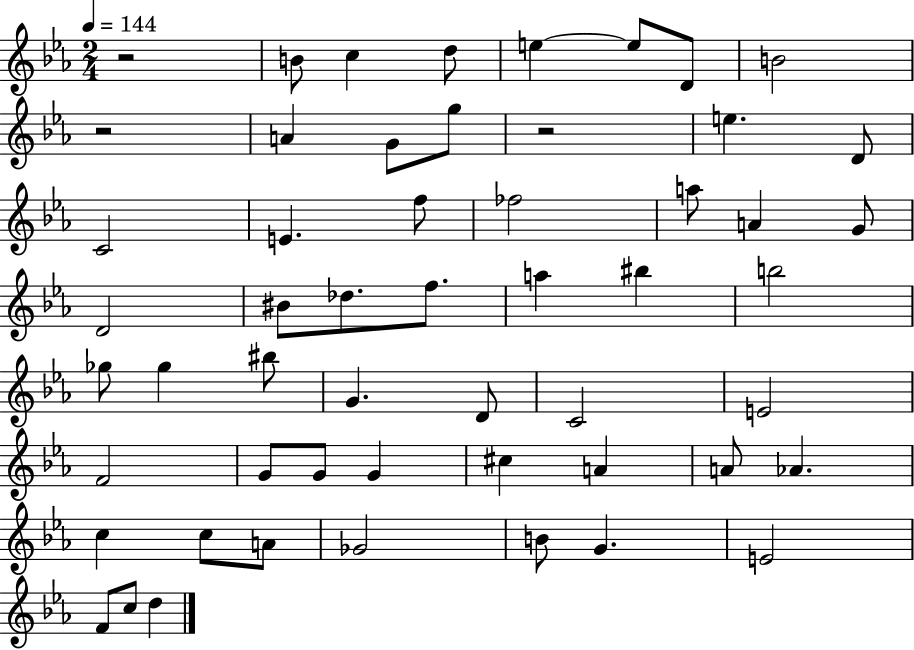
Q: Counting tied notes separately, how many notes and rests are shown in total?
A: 54